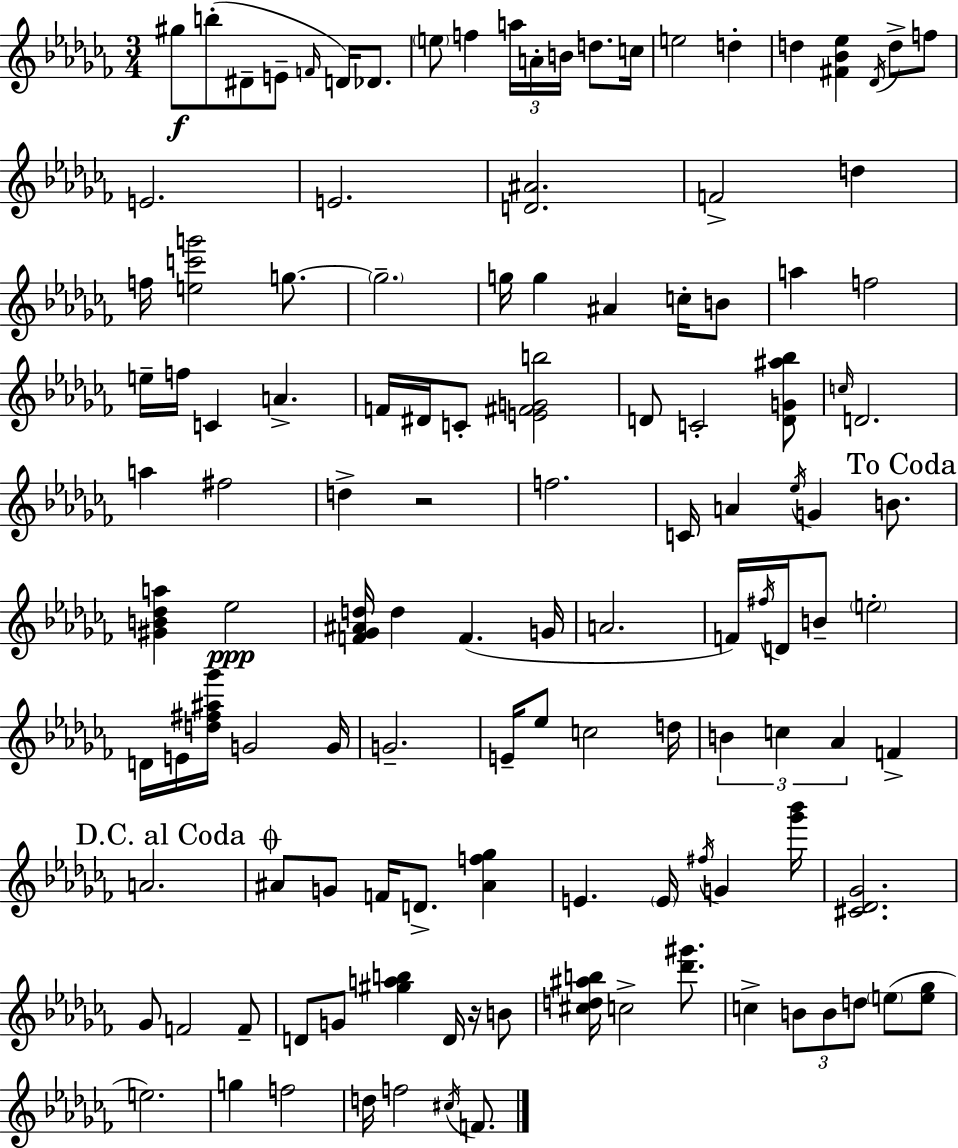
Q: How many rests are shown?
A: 2